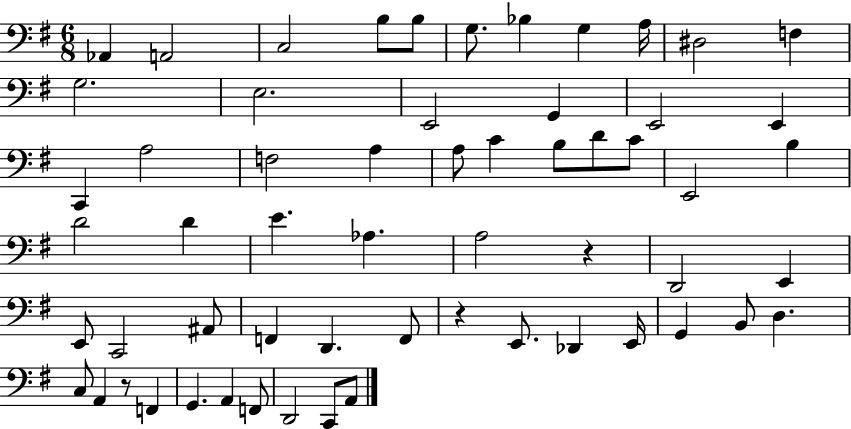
Ab2/q A2/h C3/h B3/e B3/e G3/e. Bb3/q G3/q A3/s D#3/h F3/q G3/h. E3/h. E2/h G2/q E2/h E2/q C2/q A3/h F3/h A3/q A3/e C4/q B3/e D4/e C4/e E2/h B3/q D4/h D4/q E4/q. Ab3/q. A3/h R/q D2/h E2/q E2/e C2/h A#2/e F2/q D2/q. F2/e R/q E2/e. Db2/q E2/s G2/q B2/e D3/q. C3/e A2/q R/e F2/q G2/q. A2/q F2/e D2/h C2/e A2/e